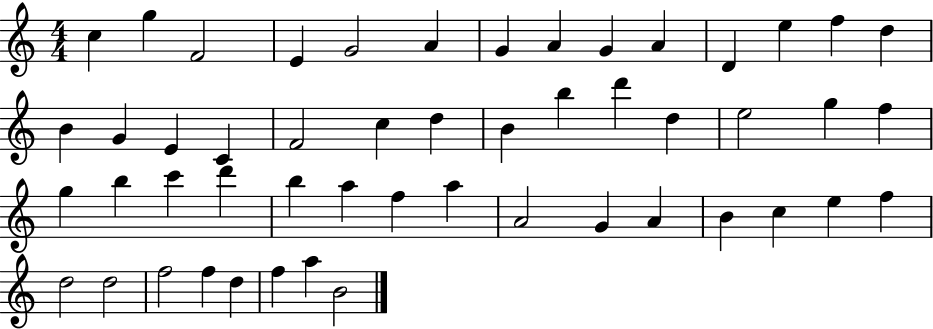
C5/q G5/q F4/h E4/q G4/h A4/q G4/q A4/q G4/q A4/q D4/q E5/q F5/q D5/q B4/q G4/q E4/q C4/q F4/h C5/q D5/q B4/q B5/q D6/q D5/q E5/h G5/q F5/q G5/q B5/q C6/q D6/q B5/q A5/q F5/q A5/q A4/h G4/q A4/q B4/q C5/q E5/q F5/q D5/h D5/h F5/h F5/q D5/q F5/q A5/q B4/h